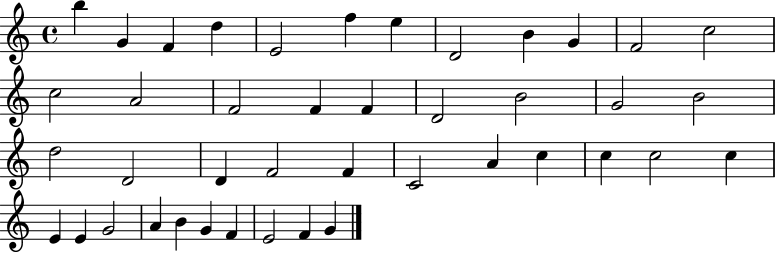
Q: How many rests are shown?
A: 0